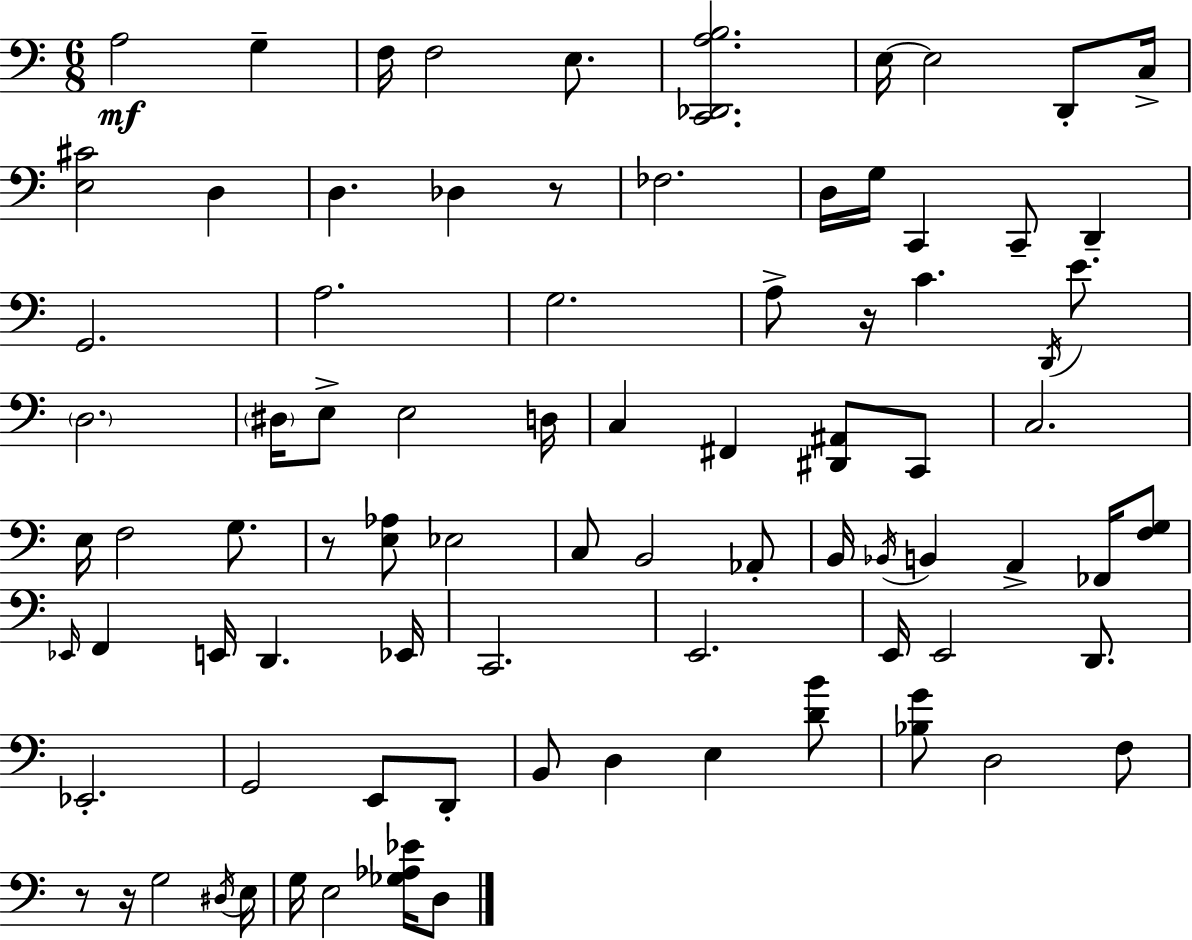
A3/h G3/q F3/s F3/h E3/e. [C2,Db2,A3,B3]/h. E3/s E3/h D2/e C3/s [E3,C#4]/h D3/q D3/q. Db3/q R/e Fb3/h. D3/s G3/s C2/q C2/e D2/q G2/h. A3/h. G3/h. A3/e R/s C4/q. {D2/s} E4/e. D3/h. D#3/s E3/e E3/h D3/s C3/q F#2/q [D#2,A#2]/e C2/e C3/h. E3/s F3/h G3/e. R/e [E3,Ab3]/e Eb3/h C3/e B2/h Ab2/e B2/s {Bb2/s} B2/q A2/q Fb2/s [F3,G3]/e {Eb2/s} F2/q E2/s D2/q. Eb2/s C2/h. E2/h. E2/s E2/h D2/e. Eb2/h. G2/h E2/e D2/e B2/e D3/q E3/q [D4,B4]/e [Bb3,G4]/e D3/h F3/e R/e R/s G3/h {D#3/s} E3/s G3/s E3/h [Gb3,Ab3,Eb4]/s D3/e